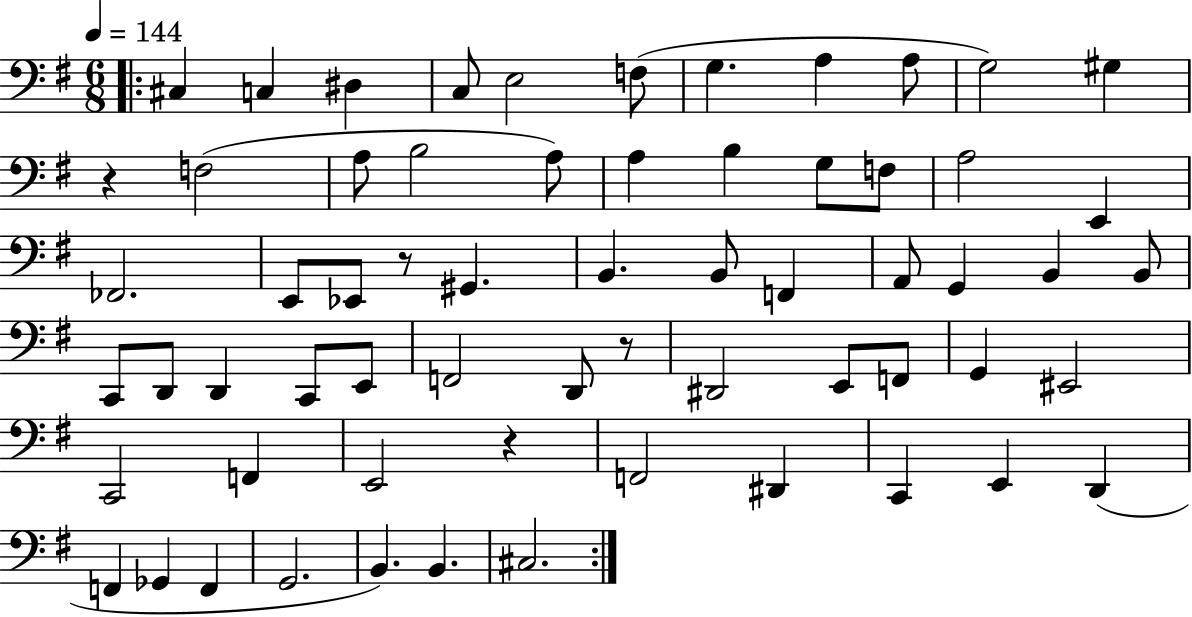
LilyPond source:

{
  \clef bass
  \numericTimeSignature
  \time 6/8
  \key g \major
  \tempo 4 = 144
  \repeat volta 2 { \bar ".|:" cis4 c4 dis4 | c8 e2 f8( | g4. a4 a8 | g2) gis4 | \break r4 f2( | a8 b2 a8) | a4 b4 g8 f8 | a2 e,4 | \break fes,2. | e,8 ees,8 r8 gis,4. | b,4. b,8 f,4 | a,8 g,4 b,4 b,8 | \break c,8 d,8 d,4 c,8 e,8 | f,2 d,8 r8 | dis,2 e,8 f,8 | g,4 eis,2 | \break c,2 f,4 | e,2 r4 | f,2 dis,4 | c,4 e,4 d,4( | \break f,4 ges,4 f,4 | g,2. | b,4.) b,4. | cis2. | \break }
}